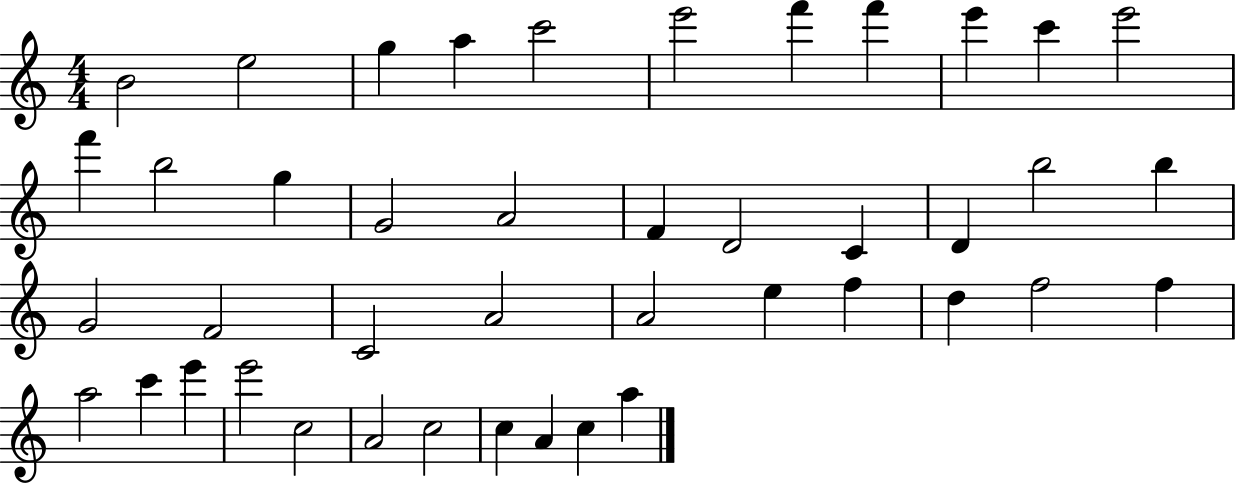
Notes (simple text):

B4/h E5/h G5/q A5/q C6/h E6/h F6/q F6/q E6/q C6/q E6/h F6/q B5/h G5/q G4/h A4/h F4/q D4/h C4/q D4/q B5/h B5/q G4/h F4/h C4/h A4/h A4/h E5/q F5/q D5/q F5/h F5/q A5/h C6/q E6/q E6/h C5/h A4/h C5/h C5/q A4/q C5/q A5/q